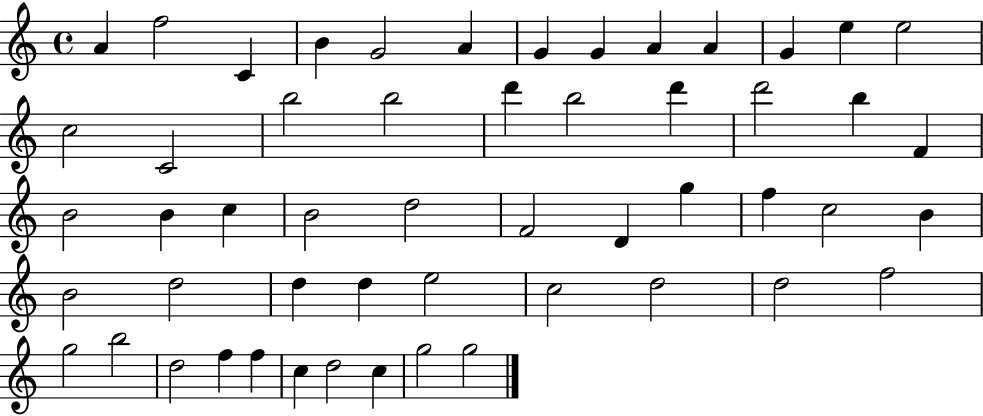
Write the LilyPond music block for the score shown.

{
  \clef treble
  \time 4/4
  \defaultTimeSignature
  \key c \major
  a'4 f''2 c'4 | b'4 g'2 a'4 | g'4 g'4 a'4 a'4 | g'4 e''4 e''2 | \break c''2 c'2 | b''2 b''2 | d'''4 b''2 d'''4 | d'''2 b''4 f'4 | \break b'2 b'4 c''4 | b'2 d''2 | f'2 d'4 g''4 | f''4 c''2 b'4 | \break b'2 d''2 | d''4 d''4 e''2 | c''2 d''2 | d''2 f''2 | \break g''2 b''2 | d''2 f''4 f''4 | c''4 d''2 c''4 | g''2 g''2 | \break \bar "|."
}